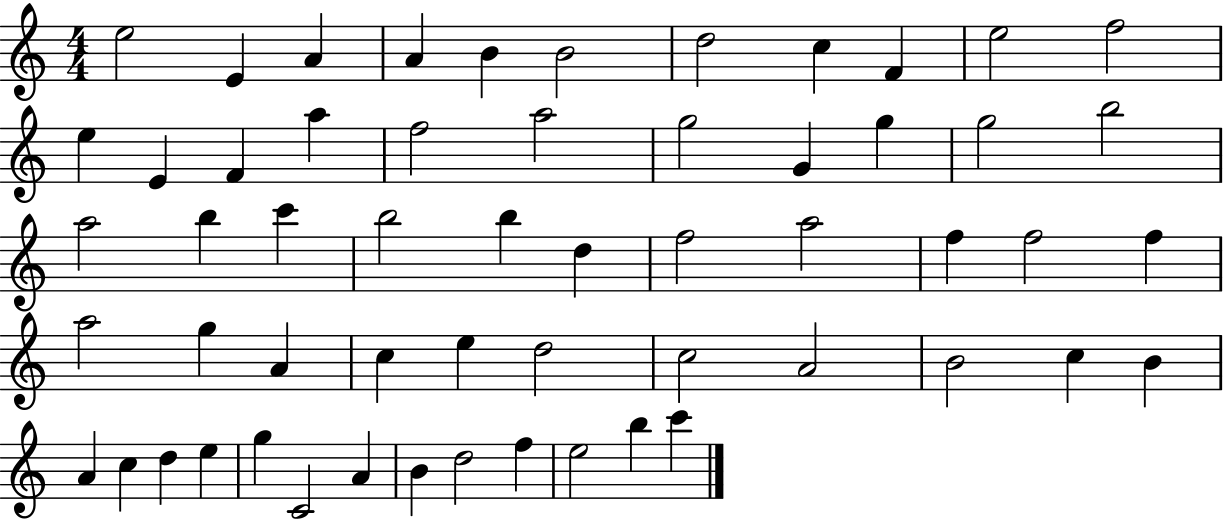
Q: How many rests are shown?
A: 0